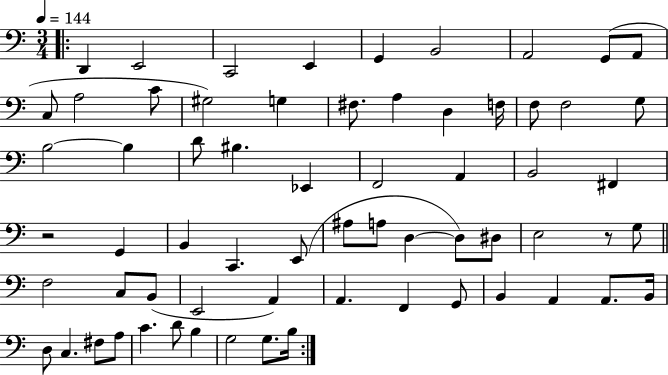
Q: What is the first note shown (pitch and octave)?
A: D2